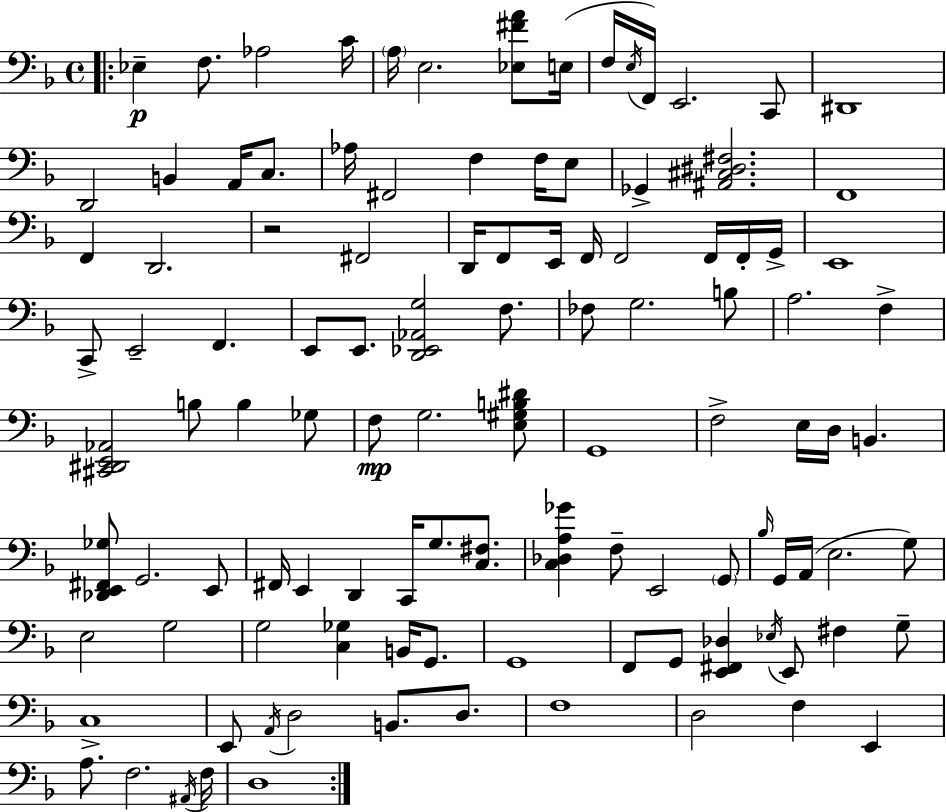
{
  \clef bass
  \time 4/4
  \defaultTimeSignature
  \key f \major
  \repeat volta 2 { \bar ".|:" ees4--\p f8. aes2 c'16 | \parenthesize a16 e2. <ees fis' a'>8 e16( | f16 \acciaccatura { e16 }) f,16 e,2. c,8 | dis,1 | \break d,2 b,4 a,16 c8. | aes16 fis,2 f4 f16 e8 | ges,4-> <ais, cis dis fis>2. | f,1 | \break f,4 d,2. | r2 fis,2 | d,16 f,8 e,16 f,16 f,2 f,16 f,16-. g,16-> | e,1 | \break c,8-> e,2-- f,4. | e,8 e,8. <d, ees, aes, g>2 f8. | fes8 g2. b8 | a2. f4-> | \break <cis, dis, e, aes,>2 b8 b4 ges8 | f8\mp g2. <e gis b dis'>8 | g,1 | f2-> e16 d16 b,4. | \break <des, e, fis, ges>8 g,2. e,8 | fis,16 e,4 d,4 c,16 g8. <c fis>8. | <c des a ges'>4 f8-- e,2 \parenthesize g,8 | \grace { bes16 } g,16 a,16( e2. g8) | \break e2 g2 | g2 <c ges>4 b,16 g,8. | g,1 | f,8 g,8 <e, fis, des>4 \acciaccatura { ees16 } e,8 fis4 g8-- | \break c1-> | e,8 \acciaccatura { a,16 } d2 b,8. d8. | f1 | d2 f4 e,4 | \break a8. f2. \acciaccatura { ais,16 } f16 | d1 | }
}